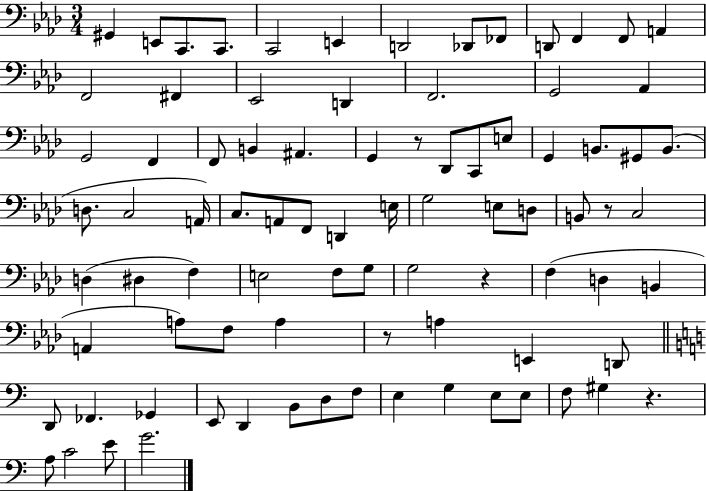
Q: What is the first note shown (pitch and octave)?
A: G#2